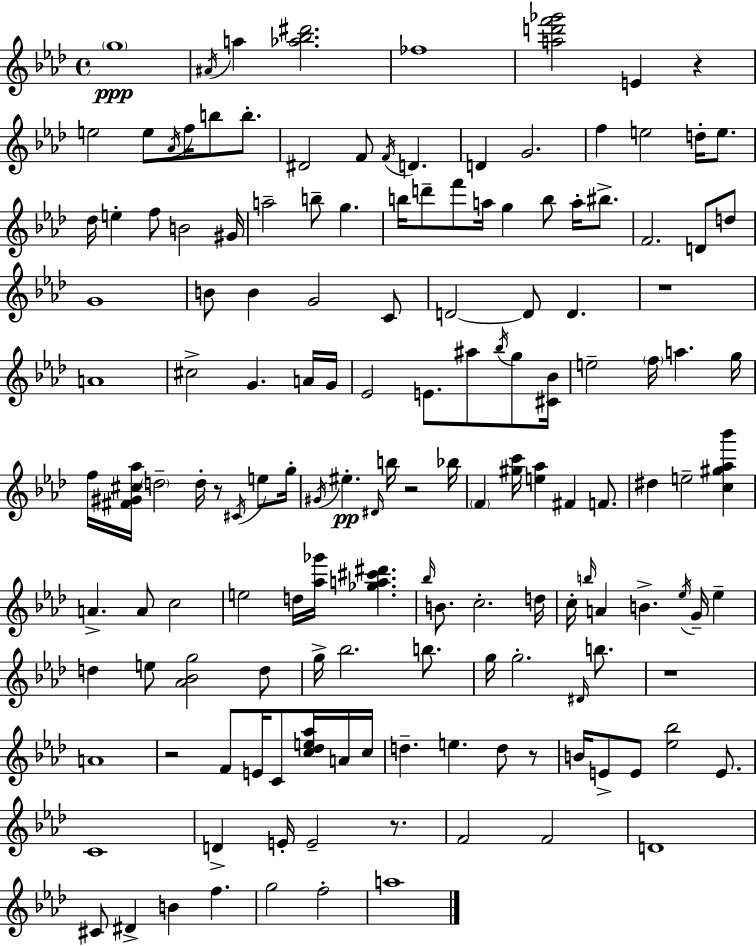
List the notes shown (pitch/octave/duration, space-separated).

G5/w {A#4/s} A5/q [Ab5,Bb5,D#6]/h. Fb5/w [A5,D6,F6,Gb6]/h E4/q R/q E5/h E5/e {Ab4/s} F5/s B5/e B5/e. D#4/h F4/e {F4/s} D4/q. D4/q G4/h. F5/q E5/h D5/s E5/e. Db5/s E5/q F5/e B4/h G#4/s A5/h B5/e G5/q. B5/s D6/e F6/e A5/s G5/q B5/e A5/s B#5/e. F4/h. D4/e D5/e G4/w B4/e B4/q G4/h C4/e D4/h D4/e D4/q. R/w A4/w C#5/h G4/q. A4/s G4/s Eb4/h E4/e. A#5/e {Bb5/s} G5/e [C#4,Bb4]/s E5/h F5/s A5/q. G5/s F5/s [F#4,G#4,C#5,Ab5]/s D5/h D5/s R/e {C#4/s} E5/e G5/s {G#4/s} E#5/q. {D#4/s} B5/s R/h Bb5/s F4/q [G#5,C6]/s [E5,Ab5]/q F#4/q F4/e. D#5/q E5/h [C5,G#5,Ab5,Bb6]/q A4/q. A4/e C5/h E5/h D5/s [Ab5,Gb6]/s [Gb5,A5,C#6,D#6]/q. {Bb5/s} B4/e. C5/h. D5/s C5/s {B5/s} A4/q B4/q. {Eb5/s} G4/s Eb5/q D5/q E5/e [Ab4,Bb4,G5]/h D5/e G5/s Bb5/h. B5/e. G5/s G5/h. {D#4/s} B5/e. R/w A4/w R/h F4/e E4/s C4/e [C5,Db5,E5,Ab5]/s A4/s C5/s D5/q. E5/q. D5/e R/e B4/s E4/e E4/e [Eb5,Bb5]/h E4/e. C4/w D4/q E4/s E4/h R/e. F4/h F4/h D4/w C#4/e D#4/q B4/q F5/q. G5/h F5/h A5/w